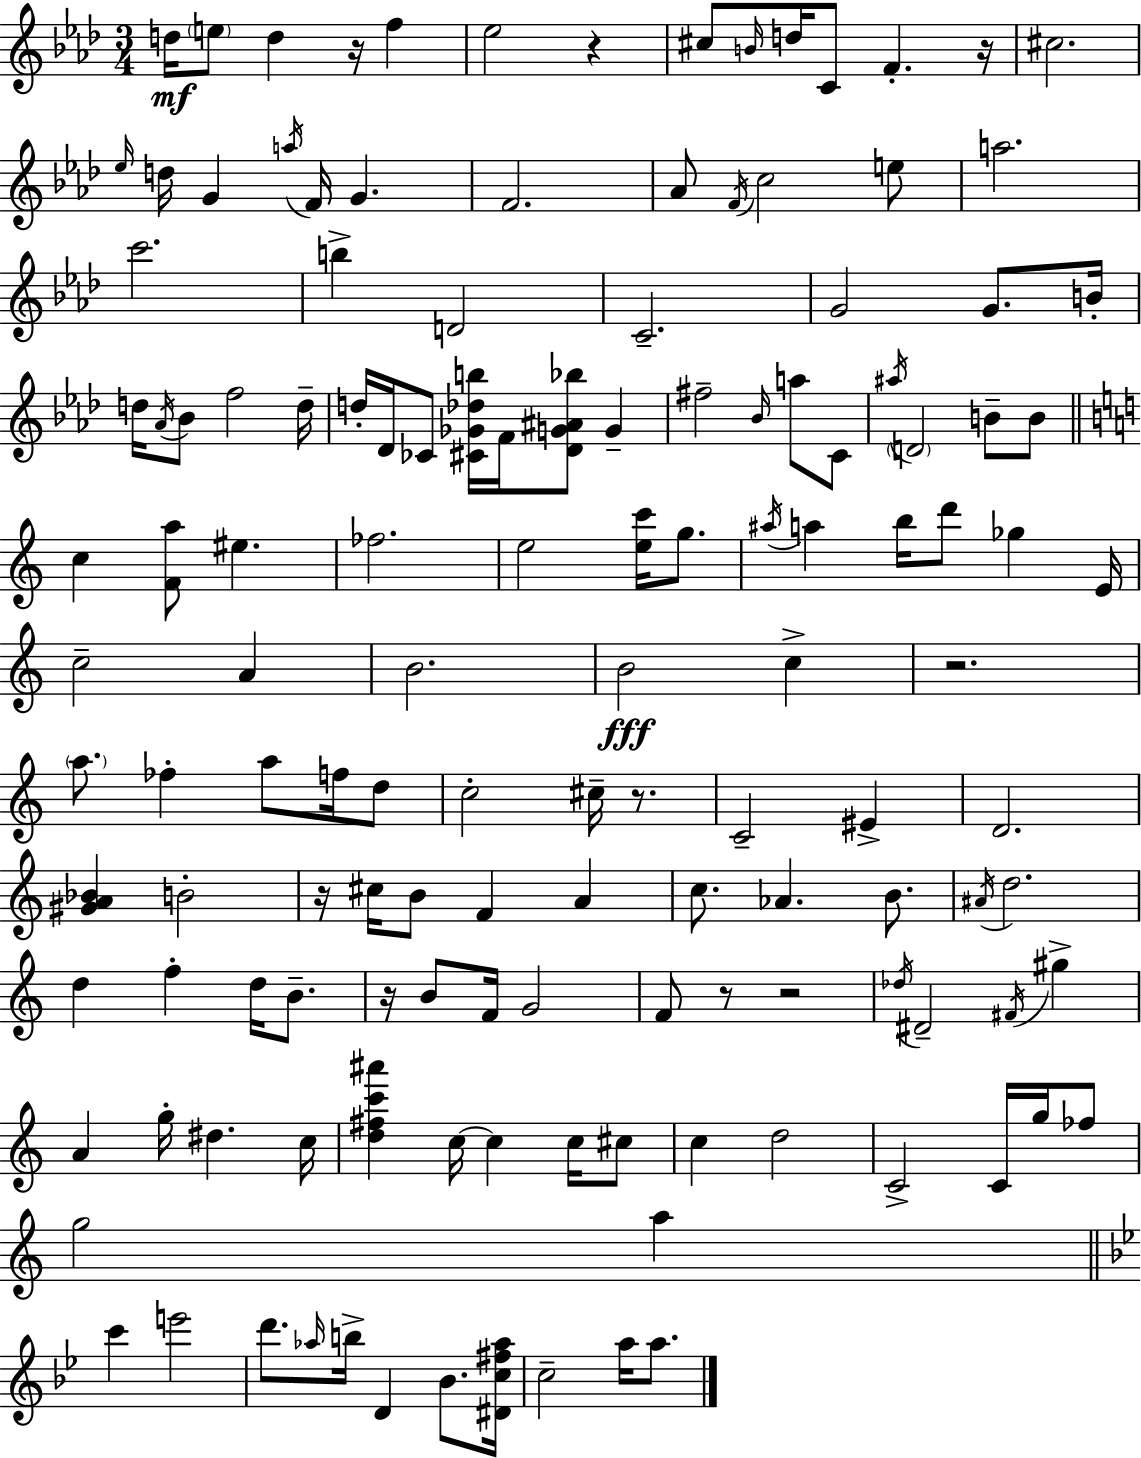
D5/s E5/e D5/q R/s F5/q Eb5/h R/q C#5/e {B4/s} D5/s C4/e F4/q. R/s C#5/h. {Eb5/s} D5/s G4/q {A5/s} F4/s G4/q. F4/h. Ab4/e {F4/s} C5/h E5/e A5/h. C6/h. B5/q D4/h C4/h. G4/h G4/e. B4/s D5/s {Ab4/s} Bb4/e F5/h D5/s D5/s Db4/s Cb4/e [C#4,Gb4,Db5,B5]/s F4/s [Db4,G4,A#4,Bb5]/e G4/q F#5/h {Bb4/s} A5/e C4/e {A#5/s} D4/h B4/e B4/e C5/q [F4,A5]/e E#5/q. Fb5/h. E5/h [E5,C6]/s G5/e. {A#5/s} A5/q B5/s D6/e Gb5/q E4/s C5/h A4/q B4/h. B4/h C5/q R/h. A5/e. Fb5/q A5/e F5/s D5/e C5/h C#5/s R/e. C4/h E#4/q D4/h. [G#4,A4,Bb4]/q B4/h R/s C#5/s B4/e F4/q A4/q C5/e. Ab4/q. B4/e. {A#4/s} D5/h. D5/q F5/q D5/s B4/e. R/s B4/e F4/s G4/h F4/e R/e R/h {Db5/s} D#4/h {F#4/s} G#5/q A4/q G5/s D#5/q. C5/s [D5,F#5,C6,A#6]/q C5/s C5/q C5/s C#5/e C5/q D5/h C4/h C4/s G5/s Fb5/e G5/h A5/q C6/q E6/h D6/e. {Ab5/s} B5/s D4/q Bb4/e. [D#4,C5,F#5,Ab5]/s C5/h A5/s A5/e.